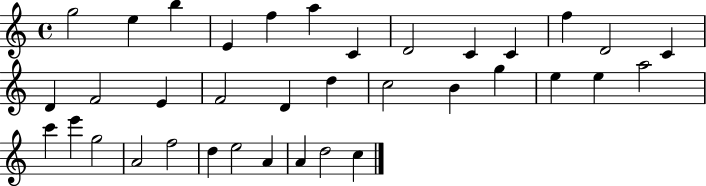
G5/h E5/q B5/q E4/q F5/q A5/q C4/q D4/h C4/q C4/q F5/q D4/h C4/q D4/q F4/h E4/q F4/h D4/q D5/q C5/h B4/q G5/q E5/q E5/q A5/h C6/q E6/q G5/h A4/h F5/h D5/q E5/h A4/q A4/q D5/h C5/q